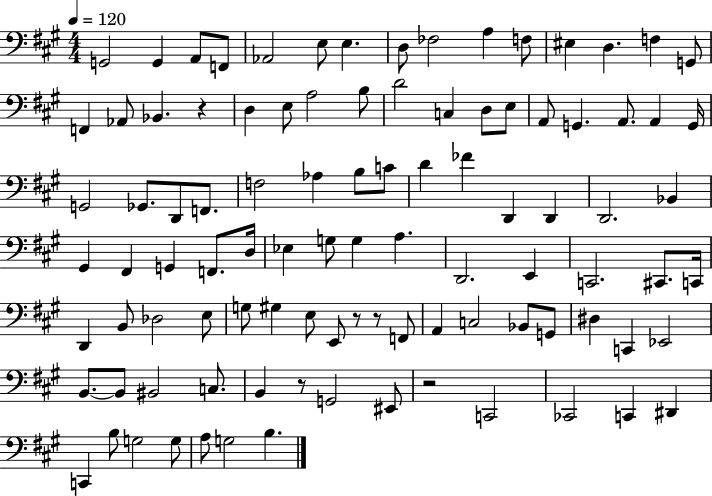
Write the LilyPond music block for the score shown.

{
  \clef bass
  \numericTimeSignature
  \time 4/4
  \key a \major
  \tempo 4 = 120
  g,2 g,4 a,8 f,8 | aes,2 e8 e4. | d8 fes2 a4 f8 | eis4 d4. f4 g,8 | \break f,4 aes,8 bes,4. r4 | d4 e8 a2 b8 | d'2 c4 d8 e8 | a,8 g,4. a,8. a,4 g,16 | \break g,2 ges,8. d,8 f,8. | f2 aes4 b8 c'8 | d'4 fes'4 d,4 d,4 | d,2. bes,4 | \break gis,4 fis,4 g,4 f,8. d16 | ees4 g8 g4 a4. | d,2. e,4 | c,2. cis,8. c,16 | \break d,4 b,8 des2 e8 | g8 gis4 e8 e,8 r8 r8 f,8 | a,4 c2 bes,8 g,8 | dis4 c,4 ees,2 | \break b,8.~ b,8 bis,2 c8. | b,4 r8 g,2 eis,8 | r2 c,2 | ces,2 c,4 dis,4 | \break c,4 b8 g2 g8 | a8 g2 b4. | \bar "|."
}